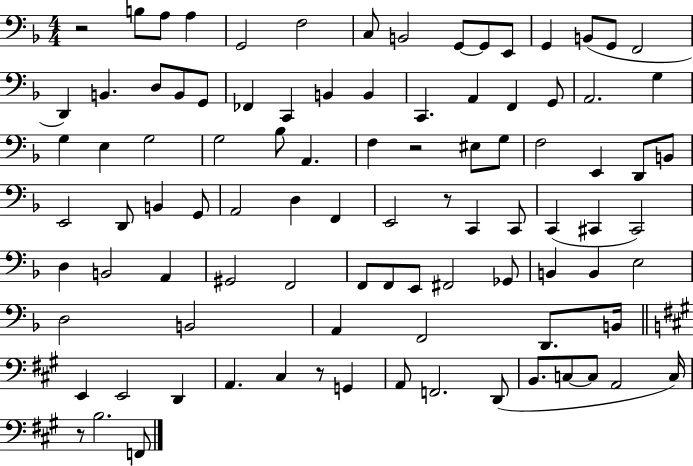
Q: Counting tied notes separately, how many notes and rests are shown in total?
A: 95